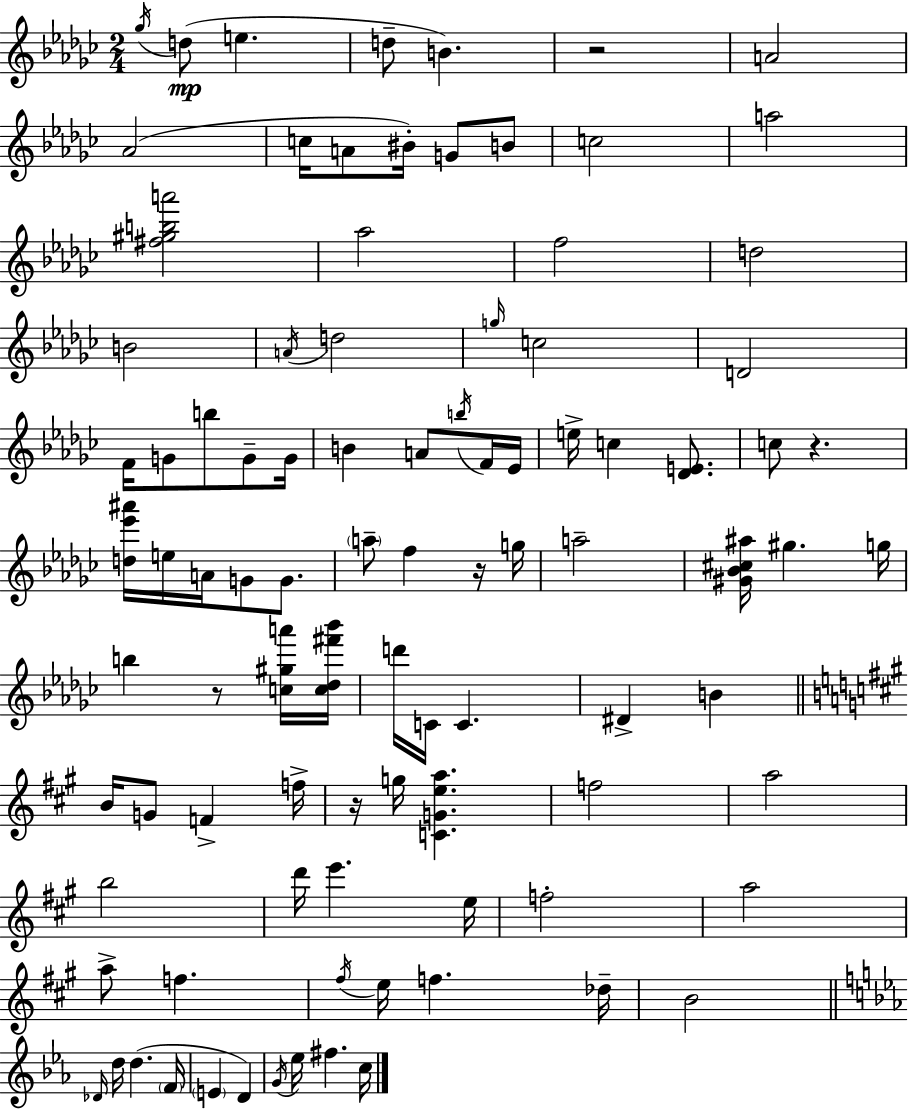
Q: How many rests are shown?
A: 5